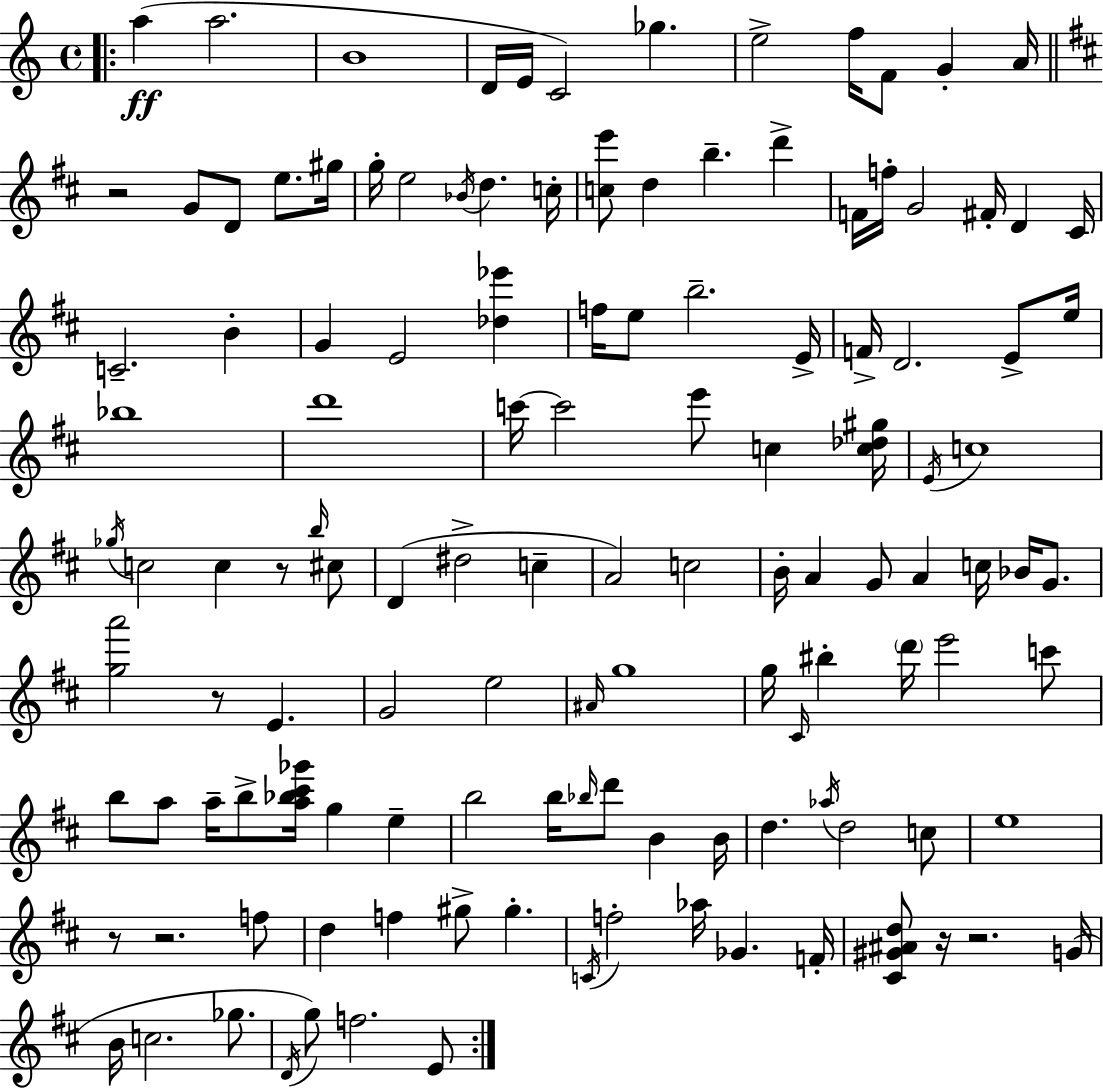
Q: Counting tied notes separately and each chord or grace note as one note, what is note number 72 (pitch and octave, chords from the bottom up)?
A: E4